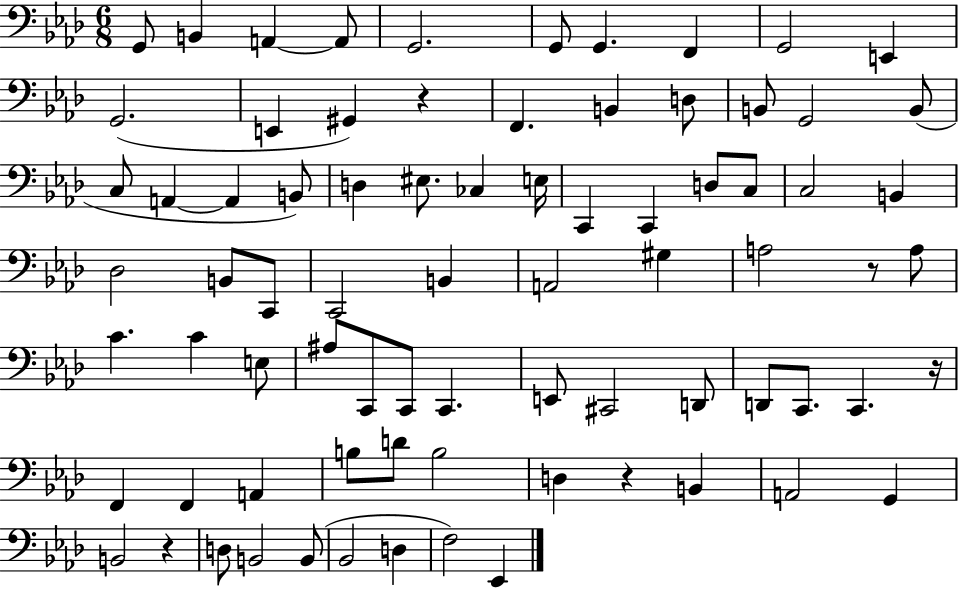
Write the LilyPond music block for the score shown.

{
  \clef bass
  \numericTimeSignature
  \time 6/8
  \key aes \major
  g,8 b,4 a,4~ a,8 | g,2. | g,8 g,4. f,4 | g,2 e,4 | \break g,2.( | e,4 gis,4) r4 | f,4. b,4 d8 | b,8 g,2 b,8( | \break c8 a,4~ a,4 b,8) | d4 eis8. ces4 e16 | c,4 c,4 d8 c8 | c2 b,4 | \break des2 b,8 c,8 | c,2 b,4 | a,2 gis4 | a2 r8 a8 | \break c'4. c'4 e8 | ais8 c,8 c,8 c,4. | e,8 cis,2 d,8 | d,8 c,8. c,4. r16 | \break f,4 f,4 a,4 | b8 d'8 b2 | d4 r4 b,4 | a,2 g,4 | \break b,2 r4 | d8 b,2 b,8( | bes,2 d4 | f2) ees,4 | \break \bar "|."
}